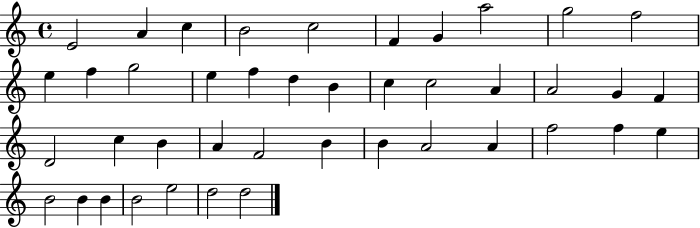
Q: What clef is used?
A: treble